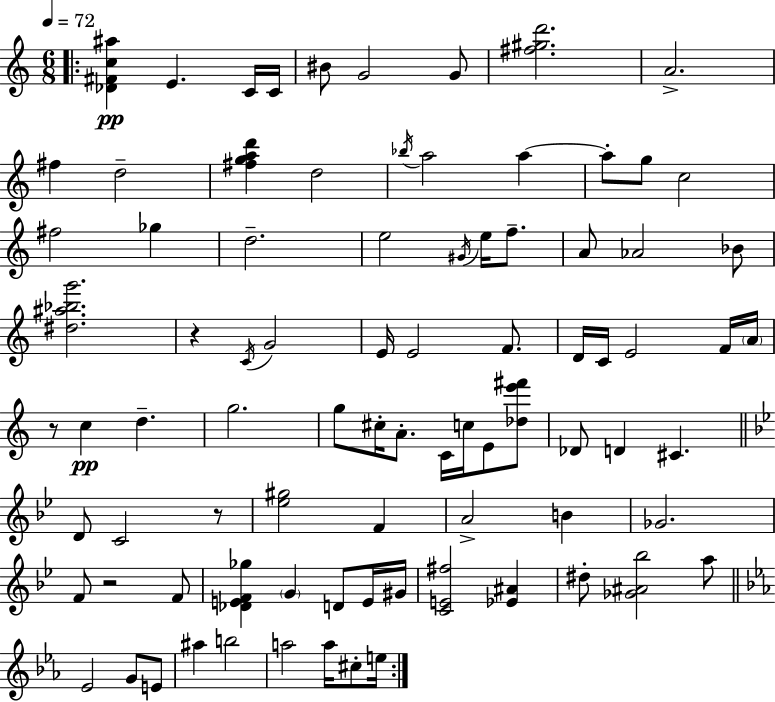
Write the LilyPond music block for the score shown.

{
  \clef treble
  \numericTimeSignature
  \time 6/8
  \key c \major
  \tempo 4 = 72
  \repeat volta 2 { \bar ".|:" <des' fis' c'' ais''>4\pp e'4. c'16 c'16 | bis'8 g'2 g'8 | <fis'' gis'' d'''>2. | a'2.-> | \break fis''4 d''2-- | <fis'' g'' a'' d'''>4 d''2 | \acciaccatura { bes''16 } a''2 a''4~ | a''8-. g''8 c''2 | \break fis''2 ges''4 | d''2.-- | e''2 \acciaccatura { gis'16 } e''16 f''8.-- | a'8 aes'2 bes'8 | \break <dis'' ais'' bes'' g'''>2. | r4 \acciaccatura { c'16 } g'2 | e'16 e'2 f'8. | d'16 c'16 e'2 f'16 \parenthesize a'16 | \break r8 c''4\pp d''4.-- | g''2. | g''8 cis''16-. a'8.-. c'16 c''16 e'8 <des'' e''' fis'''>8 | des'8 d'4 cis'4. | \break \bar "||" \break \key g \minor d'8 c'2 r8 | <ees'' gis''>2 f'4 | a'2-> b'4 | ges'2. | \break f'8 r2 f'8 | <des' e' f' ges''>4 \parenthesize g'4 d'8 e'16 gis'16 | <c' e' fis''>2 <ees' ais'>4 | dis''8-. <ges' ais' bes''>2 a''8 | \break \bar "||" \break \key ees \major ees'2 g'8 e'8 | ais''4 b''2 | a''2 a''16 cis''8-. e''16 | }
}